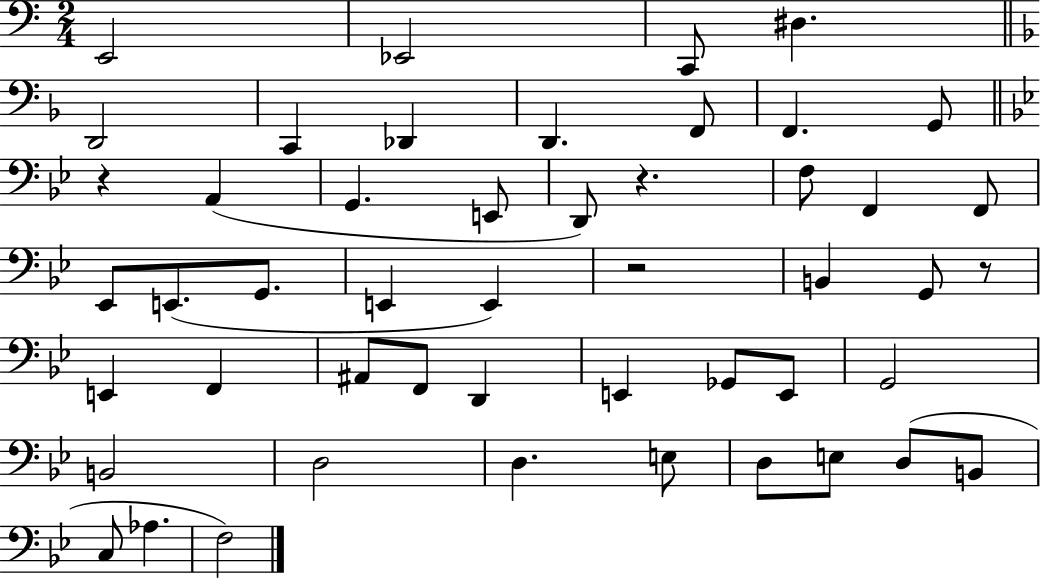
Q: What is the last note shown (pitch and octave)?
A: F3